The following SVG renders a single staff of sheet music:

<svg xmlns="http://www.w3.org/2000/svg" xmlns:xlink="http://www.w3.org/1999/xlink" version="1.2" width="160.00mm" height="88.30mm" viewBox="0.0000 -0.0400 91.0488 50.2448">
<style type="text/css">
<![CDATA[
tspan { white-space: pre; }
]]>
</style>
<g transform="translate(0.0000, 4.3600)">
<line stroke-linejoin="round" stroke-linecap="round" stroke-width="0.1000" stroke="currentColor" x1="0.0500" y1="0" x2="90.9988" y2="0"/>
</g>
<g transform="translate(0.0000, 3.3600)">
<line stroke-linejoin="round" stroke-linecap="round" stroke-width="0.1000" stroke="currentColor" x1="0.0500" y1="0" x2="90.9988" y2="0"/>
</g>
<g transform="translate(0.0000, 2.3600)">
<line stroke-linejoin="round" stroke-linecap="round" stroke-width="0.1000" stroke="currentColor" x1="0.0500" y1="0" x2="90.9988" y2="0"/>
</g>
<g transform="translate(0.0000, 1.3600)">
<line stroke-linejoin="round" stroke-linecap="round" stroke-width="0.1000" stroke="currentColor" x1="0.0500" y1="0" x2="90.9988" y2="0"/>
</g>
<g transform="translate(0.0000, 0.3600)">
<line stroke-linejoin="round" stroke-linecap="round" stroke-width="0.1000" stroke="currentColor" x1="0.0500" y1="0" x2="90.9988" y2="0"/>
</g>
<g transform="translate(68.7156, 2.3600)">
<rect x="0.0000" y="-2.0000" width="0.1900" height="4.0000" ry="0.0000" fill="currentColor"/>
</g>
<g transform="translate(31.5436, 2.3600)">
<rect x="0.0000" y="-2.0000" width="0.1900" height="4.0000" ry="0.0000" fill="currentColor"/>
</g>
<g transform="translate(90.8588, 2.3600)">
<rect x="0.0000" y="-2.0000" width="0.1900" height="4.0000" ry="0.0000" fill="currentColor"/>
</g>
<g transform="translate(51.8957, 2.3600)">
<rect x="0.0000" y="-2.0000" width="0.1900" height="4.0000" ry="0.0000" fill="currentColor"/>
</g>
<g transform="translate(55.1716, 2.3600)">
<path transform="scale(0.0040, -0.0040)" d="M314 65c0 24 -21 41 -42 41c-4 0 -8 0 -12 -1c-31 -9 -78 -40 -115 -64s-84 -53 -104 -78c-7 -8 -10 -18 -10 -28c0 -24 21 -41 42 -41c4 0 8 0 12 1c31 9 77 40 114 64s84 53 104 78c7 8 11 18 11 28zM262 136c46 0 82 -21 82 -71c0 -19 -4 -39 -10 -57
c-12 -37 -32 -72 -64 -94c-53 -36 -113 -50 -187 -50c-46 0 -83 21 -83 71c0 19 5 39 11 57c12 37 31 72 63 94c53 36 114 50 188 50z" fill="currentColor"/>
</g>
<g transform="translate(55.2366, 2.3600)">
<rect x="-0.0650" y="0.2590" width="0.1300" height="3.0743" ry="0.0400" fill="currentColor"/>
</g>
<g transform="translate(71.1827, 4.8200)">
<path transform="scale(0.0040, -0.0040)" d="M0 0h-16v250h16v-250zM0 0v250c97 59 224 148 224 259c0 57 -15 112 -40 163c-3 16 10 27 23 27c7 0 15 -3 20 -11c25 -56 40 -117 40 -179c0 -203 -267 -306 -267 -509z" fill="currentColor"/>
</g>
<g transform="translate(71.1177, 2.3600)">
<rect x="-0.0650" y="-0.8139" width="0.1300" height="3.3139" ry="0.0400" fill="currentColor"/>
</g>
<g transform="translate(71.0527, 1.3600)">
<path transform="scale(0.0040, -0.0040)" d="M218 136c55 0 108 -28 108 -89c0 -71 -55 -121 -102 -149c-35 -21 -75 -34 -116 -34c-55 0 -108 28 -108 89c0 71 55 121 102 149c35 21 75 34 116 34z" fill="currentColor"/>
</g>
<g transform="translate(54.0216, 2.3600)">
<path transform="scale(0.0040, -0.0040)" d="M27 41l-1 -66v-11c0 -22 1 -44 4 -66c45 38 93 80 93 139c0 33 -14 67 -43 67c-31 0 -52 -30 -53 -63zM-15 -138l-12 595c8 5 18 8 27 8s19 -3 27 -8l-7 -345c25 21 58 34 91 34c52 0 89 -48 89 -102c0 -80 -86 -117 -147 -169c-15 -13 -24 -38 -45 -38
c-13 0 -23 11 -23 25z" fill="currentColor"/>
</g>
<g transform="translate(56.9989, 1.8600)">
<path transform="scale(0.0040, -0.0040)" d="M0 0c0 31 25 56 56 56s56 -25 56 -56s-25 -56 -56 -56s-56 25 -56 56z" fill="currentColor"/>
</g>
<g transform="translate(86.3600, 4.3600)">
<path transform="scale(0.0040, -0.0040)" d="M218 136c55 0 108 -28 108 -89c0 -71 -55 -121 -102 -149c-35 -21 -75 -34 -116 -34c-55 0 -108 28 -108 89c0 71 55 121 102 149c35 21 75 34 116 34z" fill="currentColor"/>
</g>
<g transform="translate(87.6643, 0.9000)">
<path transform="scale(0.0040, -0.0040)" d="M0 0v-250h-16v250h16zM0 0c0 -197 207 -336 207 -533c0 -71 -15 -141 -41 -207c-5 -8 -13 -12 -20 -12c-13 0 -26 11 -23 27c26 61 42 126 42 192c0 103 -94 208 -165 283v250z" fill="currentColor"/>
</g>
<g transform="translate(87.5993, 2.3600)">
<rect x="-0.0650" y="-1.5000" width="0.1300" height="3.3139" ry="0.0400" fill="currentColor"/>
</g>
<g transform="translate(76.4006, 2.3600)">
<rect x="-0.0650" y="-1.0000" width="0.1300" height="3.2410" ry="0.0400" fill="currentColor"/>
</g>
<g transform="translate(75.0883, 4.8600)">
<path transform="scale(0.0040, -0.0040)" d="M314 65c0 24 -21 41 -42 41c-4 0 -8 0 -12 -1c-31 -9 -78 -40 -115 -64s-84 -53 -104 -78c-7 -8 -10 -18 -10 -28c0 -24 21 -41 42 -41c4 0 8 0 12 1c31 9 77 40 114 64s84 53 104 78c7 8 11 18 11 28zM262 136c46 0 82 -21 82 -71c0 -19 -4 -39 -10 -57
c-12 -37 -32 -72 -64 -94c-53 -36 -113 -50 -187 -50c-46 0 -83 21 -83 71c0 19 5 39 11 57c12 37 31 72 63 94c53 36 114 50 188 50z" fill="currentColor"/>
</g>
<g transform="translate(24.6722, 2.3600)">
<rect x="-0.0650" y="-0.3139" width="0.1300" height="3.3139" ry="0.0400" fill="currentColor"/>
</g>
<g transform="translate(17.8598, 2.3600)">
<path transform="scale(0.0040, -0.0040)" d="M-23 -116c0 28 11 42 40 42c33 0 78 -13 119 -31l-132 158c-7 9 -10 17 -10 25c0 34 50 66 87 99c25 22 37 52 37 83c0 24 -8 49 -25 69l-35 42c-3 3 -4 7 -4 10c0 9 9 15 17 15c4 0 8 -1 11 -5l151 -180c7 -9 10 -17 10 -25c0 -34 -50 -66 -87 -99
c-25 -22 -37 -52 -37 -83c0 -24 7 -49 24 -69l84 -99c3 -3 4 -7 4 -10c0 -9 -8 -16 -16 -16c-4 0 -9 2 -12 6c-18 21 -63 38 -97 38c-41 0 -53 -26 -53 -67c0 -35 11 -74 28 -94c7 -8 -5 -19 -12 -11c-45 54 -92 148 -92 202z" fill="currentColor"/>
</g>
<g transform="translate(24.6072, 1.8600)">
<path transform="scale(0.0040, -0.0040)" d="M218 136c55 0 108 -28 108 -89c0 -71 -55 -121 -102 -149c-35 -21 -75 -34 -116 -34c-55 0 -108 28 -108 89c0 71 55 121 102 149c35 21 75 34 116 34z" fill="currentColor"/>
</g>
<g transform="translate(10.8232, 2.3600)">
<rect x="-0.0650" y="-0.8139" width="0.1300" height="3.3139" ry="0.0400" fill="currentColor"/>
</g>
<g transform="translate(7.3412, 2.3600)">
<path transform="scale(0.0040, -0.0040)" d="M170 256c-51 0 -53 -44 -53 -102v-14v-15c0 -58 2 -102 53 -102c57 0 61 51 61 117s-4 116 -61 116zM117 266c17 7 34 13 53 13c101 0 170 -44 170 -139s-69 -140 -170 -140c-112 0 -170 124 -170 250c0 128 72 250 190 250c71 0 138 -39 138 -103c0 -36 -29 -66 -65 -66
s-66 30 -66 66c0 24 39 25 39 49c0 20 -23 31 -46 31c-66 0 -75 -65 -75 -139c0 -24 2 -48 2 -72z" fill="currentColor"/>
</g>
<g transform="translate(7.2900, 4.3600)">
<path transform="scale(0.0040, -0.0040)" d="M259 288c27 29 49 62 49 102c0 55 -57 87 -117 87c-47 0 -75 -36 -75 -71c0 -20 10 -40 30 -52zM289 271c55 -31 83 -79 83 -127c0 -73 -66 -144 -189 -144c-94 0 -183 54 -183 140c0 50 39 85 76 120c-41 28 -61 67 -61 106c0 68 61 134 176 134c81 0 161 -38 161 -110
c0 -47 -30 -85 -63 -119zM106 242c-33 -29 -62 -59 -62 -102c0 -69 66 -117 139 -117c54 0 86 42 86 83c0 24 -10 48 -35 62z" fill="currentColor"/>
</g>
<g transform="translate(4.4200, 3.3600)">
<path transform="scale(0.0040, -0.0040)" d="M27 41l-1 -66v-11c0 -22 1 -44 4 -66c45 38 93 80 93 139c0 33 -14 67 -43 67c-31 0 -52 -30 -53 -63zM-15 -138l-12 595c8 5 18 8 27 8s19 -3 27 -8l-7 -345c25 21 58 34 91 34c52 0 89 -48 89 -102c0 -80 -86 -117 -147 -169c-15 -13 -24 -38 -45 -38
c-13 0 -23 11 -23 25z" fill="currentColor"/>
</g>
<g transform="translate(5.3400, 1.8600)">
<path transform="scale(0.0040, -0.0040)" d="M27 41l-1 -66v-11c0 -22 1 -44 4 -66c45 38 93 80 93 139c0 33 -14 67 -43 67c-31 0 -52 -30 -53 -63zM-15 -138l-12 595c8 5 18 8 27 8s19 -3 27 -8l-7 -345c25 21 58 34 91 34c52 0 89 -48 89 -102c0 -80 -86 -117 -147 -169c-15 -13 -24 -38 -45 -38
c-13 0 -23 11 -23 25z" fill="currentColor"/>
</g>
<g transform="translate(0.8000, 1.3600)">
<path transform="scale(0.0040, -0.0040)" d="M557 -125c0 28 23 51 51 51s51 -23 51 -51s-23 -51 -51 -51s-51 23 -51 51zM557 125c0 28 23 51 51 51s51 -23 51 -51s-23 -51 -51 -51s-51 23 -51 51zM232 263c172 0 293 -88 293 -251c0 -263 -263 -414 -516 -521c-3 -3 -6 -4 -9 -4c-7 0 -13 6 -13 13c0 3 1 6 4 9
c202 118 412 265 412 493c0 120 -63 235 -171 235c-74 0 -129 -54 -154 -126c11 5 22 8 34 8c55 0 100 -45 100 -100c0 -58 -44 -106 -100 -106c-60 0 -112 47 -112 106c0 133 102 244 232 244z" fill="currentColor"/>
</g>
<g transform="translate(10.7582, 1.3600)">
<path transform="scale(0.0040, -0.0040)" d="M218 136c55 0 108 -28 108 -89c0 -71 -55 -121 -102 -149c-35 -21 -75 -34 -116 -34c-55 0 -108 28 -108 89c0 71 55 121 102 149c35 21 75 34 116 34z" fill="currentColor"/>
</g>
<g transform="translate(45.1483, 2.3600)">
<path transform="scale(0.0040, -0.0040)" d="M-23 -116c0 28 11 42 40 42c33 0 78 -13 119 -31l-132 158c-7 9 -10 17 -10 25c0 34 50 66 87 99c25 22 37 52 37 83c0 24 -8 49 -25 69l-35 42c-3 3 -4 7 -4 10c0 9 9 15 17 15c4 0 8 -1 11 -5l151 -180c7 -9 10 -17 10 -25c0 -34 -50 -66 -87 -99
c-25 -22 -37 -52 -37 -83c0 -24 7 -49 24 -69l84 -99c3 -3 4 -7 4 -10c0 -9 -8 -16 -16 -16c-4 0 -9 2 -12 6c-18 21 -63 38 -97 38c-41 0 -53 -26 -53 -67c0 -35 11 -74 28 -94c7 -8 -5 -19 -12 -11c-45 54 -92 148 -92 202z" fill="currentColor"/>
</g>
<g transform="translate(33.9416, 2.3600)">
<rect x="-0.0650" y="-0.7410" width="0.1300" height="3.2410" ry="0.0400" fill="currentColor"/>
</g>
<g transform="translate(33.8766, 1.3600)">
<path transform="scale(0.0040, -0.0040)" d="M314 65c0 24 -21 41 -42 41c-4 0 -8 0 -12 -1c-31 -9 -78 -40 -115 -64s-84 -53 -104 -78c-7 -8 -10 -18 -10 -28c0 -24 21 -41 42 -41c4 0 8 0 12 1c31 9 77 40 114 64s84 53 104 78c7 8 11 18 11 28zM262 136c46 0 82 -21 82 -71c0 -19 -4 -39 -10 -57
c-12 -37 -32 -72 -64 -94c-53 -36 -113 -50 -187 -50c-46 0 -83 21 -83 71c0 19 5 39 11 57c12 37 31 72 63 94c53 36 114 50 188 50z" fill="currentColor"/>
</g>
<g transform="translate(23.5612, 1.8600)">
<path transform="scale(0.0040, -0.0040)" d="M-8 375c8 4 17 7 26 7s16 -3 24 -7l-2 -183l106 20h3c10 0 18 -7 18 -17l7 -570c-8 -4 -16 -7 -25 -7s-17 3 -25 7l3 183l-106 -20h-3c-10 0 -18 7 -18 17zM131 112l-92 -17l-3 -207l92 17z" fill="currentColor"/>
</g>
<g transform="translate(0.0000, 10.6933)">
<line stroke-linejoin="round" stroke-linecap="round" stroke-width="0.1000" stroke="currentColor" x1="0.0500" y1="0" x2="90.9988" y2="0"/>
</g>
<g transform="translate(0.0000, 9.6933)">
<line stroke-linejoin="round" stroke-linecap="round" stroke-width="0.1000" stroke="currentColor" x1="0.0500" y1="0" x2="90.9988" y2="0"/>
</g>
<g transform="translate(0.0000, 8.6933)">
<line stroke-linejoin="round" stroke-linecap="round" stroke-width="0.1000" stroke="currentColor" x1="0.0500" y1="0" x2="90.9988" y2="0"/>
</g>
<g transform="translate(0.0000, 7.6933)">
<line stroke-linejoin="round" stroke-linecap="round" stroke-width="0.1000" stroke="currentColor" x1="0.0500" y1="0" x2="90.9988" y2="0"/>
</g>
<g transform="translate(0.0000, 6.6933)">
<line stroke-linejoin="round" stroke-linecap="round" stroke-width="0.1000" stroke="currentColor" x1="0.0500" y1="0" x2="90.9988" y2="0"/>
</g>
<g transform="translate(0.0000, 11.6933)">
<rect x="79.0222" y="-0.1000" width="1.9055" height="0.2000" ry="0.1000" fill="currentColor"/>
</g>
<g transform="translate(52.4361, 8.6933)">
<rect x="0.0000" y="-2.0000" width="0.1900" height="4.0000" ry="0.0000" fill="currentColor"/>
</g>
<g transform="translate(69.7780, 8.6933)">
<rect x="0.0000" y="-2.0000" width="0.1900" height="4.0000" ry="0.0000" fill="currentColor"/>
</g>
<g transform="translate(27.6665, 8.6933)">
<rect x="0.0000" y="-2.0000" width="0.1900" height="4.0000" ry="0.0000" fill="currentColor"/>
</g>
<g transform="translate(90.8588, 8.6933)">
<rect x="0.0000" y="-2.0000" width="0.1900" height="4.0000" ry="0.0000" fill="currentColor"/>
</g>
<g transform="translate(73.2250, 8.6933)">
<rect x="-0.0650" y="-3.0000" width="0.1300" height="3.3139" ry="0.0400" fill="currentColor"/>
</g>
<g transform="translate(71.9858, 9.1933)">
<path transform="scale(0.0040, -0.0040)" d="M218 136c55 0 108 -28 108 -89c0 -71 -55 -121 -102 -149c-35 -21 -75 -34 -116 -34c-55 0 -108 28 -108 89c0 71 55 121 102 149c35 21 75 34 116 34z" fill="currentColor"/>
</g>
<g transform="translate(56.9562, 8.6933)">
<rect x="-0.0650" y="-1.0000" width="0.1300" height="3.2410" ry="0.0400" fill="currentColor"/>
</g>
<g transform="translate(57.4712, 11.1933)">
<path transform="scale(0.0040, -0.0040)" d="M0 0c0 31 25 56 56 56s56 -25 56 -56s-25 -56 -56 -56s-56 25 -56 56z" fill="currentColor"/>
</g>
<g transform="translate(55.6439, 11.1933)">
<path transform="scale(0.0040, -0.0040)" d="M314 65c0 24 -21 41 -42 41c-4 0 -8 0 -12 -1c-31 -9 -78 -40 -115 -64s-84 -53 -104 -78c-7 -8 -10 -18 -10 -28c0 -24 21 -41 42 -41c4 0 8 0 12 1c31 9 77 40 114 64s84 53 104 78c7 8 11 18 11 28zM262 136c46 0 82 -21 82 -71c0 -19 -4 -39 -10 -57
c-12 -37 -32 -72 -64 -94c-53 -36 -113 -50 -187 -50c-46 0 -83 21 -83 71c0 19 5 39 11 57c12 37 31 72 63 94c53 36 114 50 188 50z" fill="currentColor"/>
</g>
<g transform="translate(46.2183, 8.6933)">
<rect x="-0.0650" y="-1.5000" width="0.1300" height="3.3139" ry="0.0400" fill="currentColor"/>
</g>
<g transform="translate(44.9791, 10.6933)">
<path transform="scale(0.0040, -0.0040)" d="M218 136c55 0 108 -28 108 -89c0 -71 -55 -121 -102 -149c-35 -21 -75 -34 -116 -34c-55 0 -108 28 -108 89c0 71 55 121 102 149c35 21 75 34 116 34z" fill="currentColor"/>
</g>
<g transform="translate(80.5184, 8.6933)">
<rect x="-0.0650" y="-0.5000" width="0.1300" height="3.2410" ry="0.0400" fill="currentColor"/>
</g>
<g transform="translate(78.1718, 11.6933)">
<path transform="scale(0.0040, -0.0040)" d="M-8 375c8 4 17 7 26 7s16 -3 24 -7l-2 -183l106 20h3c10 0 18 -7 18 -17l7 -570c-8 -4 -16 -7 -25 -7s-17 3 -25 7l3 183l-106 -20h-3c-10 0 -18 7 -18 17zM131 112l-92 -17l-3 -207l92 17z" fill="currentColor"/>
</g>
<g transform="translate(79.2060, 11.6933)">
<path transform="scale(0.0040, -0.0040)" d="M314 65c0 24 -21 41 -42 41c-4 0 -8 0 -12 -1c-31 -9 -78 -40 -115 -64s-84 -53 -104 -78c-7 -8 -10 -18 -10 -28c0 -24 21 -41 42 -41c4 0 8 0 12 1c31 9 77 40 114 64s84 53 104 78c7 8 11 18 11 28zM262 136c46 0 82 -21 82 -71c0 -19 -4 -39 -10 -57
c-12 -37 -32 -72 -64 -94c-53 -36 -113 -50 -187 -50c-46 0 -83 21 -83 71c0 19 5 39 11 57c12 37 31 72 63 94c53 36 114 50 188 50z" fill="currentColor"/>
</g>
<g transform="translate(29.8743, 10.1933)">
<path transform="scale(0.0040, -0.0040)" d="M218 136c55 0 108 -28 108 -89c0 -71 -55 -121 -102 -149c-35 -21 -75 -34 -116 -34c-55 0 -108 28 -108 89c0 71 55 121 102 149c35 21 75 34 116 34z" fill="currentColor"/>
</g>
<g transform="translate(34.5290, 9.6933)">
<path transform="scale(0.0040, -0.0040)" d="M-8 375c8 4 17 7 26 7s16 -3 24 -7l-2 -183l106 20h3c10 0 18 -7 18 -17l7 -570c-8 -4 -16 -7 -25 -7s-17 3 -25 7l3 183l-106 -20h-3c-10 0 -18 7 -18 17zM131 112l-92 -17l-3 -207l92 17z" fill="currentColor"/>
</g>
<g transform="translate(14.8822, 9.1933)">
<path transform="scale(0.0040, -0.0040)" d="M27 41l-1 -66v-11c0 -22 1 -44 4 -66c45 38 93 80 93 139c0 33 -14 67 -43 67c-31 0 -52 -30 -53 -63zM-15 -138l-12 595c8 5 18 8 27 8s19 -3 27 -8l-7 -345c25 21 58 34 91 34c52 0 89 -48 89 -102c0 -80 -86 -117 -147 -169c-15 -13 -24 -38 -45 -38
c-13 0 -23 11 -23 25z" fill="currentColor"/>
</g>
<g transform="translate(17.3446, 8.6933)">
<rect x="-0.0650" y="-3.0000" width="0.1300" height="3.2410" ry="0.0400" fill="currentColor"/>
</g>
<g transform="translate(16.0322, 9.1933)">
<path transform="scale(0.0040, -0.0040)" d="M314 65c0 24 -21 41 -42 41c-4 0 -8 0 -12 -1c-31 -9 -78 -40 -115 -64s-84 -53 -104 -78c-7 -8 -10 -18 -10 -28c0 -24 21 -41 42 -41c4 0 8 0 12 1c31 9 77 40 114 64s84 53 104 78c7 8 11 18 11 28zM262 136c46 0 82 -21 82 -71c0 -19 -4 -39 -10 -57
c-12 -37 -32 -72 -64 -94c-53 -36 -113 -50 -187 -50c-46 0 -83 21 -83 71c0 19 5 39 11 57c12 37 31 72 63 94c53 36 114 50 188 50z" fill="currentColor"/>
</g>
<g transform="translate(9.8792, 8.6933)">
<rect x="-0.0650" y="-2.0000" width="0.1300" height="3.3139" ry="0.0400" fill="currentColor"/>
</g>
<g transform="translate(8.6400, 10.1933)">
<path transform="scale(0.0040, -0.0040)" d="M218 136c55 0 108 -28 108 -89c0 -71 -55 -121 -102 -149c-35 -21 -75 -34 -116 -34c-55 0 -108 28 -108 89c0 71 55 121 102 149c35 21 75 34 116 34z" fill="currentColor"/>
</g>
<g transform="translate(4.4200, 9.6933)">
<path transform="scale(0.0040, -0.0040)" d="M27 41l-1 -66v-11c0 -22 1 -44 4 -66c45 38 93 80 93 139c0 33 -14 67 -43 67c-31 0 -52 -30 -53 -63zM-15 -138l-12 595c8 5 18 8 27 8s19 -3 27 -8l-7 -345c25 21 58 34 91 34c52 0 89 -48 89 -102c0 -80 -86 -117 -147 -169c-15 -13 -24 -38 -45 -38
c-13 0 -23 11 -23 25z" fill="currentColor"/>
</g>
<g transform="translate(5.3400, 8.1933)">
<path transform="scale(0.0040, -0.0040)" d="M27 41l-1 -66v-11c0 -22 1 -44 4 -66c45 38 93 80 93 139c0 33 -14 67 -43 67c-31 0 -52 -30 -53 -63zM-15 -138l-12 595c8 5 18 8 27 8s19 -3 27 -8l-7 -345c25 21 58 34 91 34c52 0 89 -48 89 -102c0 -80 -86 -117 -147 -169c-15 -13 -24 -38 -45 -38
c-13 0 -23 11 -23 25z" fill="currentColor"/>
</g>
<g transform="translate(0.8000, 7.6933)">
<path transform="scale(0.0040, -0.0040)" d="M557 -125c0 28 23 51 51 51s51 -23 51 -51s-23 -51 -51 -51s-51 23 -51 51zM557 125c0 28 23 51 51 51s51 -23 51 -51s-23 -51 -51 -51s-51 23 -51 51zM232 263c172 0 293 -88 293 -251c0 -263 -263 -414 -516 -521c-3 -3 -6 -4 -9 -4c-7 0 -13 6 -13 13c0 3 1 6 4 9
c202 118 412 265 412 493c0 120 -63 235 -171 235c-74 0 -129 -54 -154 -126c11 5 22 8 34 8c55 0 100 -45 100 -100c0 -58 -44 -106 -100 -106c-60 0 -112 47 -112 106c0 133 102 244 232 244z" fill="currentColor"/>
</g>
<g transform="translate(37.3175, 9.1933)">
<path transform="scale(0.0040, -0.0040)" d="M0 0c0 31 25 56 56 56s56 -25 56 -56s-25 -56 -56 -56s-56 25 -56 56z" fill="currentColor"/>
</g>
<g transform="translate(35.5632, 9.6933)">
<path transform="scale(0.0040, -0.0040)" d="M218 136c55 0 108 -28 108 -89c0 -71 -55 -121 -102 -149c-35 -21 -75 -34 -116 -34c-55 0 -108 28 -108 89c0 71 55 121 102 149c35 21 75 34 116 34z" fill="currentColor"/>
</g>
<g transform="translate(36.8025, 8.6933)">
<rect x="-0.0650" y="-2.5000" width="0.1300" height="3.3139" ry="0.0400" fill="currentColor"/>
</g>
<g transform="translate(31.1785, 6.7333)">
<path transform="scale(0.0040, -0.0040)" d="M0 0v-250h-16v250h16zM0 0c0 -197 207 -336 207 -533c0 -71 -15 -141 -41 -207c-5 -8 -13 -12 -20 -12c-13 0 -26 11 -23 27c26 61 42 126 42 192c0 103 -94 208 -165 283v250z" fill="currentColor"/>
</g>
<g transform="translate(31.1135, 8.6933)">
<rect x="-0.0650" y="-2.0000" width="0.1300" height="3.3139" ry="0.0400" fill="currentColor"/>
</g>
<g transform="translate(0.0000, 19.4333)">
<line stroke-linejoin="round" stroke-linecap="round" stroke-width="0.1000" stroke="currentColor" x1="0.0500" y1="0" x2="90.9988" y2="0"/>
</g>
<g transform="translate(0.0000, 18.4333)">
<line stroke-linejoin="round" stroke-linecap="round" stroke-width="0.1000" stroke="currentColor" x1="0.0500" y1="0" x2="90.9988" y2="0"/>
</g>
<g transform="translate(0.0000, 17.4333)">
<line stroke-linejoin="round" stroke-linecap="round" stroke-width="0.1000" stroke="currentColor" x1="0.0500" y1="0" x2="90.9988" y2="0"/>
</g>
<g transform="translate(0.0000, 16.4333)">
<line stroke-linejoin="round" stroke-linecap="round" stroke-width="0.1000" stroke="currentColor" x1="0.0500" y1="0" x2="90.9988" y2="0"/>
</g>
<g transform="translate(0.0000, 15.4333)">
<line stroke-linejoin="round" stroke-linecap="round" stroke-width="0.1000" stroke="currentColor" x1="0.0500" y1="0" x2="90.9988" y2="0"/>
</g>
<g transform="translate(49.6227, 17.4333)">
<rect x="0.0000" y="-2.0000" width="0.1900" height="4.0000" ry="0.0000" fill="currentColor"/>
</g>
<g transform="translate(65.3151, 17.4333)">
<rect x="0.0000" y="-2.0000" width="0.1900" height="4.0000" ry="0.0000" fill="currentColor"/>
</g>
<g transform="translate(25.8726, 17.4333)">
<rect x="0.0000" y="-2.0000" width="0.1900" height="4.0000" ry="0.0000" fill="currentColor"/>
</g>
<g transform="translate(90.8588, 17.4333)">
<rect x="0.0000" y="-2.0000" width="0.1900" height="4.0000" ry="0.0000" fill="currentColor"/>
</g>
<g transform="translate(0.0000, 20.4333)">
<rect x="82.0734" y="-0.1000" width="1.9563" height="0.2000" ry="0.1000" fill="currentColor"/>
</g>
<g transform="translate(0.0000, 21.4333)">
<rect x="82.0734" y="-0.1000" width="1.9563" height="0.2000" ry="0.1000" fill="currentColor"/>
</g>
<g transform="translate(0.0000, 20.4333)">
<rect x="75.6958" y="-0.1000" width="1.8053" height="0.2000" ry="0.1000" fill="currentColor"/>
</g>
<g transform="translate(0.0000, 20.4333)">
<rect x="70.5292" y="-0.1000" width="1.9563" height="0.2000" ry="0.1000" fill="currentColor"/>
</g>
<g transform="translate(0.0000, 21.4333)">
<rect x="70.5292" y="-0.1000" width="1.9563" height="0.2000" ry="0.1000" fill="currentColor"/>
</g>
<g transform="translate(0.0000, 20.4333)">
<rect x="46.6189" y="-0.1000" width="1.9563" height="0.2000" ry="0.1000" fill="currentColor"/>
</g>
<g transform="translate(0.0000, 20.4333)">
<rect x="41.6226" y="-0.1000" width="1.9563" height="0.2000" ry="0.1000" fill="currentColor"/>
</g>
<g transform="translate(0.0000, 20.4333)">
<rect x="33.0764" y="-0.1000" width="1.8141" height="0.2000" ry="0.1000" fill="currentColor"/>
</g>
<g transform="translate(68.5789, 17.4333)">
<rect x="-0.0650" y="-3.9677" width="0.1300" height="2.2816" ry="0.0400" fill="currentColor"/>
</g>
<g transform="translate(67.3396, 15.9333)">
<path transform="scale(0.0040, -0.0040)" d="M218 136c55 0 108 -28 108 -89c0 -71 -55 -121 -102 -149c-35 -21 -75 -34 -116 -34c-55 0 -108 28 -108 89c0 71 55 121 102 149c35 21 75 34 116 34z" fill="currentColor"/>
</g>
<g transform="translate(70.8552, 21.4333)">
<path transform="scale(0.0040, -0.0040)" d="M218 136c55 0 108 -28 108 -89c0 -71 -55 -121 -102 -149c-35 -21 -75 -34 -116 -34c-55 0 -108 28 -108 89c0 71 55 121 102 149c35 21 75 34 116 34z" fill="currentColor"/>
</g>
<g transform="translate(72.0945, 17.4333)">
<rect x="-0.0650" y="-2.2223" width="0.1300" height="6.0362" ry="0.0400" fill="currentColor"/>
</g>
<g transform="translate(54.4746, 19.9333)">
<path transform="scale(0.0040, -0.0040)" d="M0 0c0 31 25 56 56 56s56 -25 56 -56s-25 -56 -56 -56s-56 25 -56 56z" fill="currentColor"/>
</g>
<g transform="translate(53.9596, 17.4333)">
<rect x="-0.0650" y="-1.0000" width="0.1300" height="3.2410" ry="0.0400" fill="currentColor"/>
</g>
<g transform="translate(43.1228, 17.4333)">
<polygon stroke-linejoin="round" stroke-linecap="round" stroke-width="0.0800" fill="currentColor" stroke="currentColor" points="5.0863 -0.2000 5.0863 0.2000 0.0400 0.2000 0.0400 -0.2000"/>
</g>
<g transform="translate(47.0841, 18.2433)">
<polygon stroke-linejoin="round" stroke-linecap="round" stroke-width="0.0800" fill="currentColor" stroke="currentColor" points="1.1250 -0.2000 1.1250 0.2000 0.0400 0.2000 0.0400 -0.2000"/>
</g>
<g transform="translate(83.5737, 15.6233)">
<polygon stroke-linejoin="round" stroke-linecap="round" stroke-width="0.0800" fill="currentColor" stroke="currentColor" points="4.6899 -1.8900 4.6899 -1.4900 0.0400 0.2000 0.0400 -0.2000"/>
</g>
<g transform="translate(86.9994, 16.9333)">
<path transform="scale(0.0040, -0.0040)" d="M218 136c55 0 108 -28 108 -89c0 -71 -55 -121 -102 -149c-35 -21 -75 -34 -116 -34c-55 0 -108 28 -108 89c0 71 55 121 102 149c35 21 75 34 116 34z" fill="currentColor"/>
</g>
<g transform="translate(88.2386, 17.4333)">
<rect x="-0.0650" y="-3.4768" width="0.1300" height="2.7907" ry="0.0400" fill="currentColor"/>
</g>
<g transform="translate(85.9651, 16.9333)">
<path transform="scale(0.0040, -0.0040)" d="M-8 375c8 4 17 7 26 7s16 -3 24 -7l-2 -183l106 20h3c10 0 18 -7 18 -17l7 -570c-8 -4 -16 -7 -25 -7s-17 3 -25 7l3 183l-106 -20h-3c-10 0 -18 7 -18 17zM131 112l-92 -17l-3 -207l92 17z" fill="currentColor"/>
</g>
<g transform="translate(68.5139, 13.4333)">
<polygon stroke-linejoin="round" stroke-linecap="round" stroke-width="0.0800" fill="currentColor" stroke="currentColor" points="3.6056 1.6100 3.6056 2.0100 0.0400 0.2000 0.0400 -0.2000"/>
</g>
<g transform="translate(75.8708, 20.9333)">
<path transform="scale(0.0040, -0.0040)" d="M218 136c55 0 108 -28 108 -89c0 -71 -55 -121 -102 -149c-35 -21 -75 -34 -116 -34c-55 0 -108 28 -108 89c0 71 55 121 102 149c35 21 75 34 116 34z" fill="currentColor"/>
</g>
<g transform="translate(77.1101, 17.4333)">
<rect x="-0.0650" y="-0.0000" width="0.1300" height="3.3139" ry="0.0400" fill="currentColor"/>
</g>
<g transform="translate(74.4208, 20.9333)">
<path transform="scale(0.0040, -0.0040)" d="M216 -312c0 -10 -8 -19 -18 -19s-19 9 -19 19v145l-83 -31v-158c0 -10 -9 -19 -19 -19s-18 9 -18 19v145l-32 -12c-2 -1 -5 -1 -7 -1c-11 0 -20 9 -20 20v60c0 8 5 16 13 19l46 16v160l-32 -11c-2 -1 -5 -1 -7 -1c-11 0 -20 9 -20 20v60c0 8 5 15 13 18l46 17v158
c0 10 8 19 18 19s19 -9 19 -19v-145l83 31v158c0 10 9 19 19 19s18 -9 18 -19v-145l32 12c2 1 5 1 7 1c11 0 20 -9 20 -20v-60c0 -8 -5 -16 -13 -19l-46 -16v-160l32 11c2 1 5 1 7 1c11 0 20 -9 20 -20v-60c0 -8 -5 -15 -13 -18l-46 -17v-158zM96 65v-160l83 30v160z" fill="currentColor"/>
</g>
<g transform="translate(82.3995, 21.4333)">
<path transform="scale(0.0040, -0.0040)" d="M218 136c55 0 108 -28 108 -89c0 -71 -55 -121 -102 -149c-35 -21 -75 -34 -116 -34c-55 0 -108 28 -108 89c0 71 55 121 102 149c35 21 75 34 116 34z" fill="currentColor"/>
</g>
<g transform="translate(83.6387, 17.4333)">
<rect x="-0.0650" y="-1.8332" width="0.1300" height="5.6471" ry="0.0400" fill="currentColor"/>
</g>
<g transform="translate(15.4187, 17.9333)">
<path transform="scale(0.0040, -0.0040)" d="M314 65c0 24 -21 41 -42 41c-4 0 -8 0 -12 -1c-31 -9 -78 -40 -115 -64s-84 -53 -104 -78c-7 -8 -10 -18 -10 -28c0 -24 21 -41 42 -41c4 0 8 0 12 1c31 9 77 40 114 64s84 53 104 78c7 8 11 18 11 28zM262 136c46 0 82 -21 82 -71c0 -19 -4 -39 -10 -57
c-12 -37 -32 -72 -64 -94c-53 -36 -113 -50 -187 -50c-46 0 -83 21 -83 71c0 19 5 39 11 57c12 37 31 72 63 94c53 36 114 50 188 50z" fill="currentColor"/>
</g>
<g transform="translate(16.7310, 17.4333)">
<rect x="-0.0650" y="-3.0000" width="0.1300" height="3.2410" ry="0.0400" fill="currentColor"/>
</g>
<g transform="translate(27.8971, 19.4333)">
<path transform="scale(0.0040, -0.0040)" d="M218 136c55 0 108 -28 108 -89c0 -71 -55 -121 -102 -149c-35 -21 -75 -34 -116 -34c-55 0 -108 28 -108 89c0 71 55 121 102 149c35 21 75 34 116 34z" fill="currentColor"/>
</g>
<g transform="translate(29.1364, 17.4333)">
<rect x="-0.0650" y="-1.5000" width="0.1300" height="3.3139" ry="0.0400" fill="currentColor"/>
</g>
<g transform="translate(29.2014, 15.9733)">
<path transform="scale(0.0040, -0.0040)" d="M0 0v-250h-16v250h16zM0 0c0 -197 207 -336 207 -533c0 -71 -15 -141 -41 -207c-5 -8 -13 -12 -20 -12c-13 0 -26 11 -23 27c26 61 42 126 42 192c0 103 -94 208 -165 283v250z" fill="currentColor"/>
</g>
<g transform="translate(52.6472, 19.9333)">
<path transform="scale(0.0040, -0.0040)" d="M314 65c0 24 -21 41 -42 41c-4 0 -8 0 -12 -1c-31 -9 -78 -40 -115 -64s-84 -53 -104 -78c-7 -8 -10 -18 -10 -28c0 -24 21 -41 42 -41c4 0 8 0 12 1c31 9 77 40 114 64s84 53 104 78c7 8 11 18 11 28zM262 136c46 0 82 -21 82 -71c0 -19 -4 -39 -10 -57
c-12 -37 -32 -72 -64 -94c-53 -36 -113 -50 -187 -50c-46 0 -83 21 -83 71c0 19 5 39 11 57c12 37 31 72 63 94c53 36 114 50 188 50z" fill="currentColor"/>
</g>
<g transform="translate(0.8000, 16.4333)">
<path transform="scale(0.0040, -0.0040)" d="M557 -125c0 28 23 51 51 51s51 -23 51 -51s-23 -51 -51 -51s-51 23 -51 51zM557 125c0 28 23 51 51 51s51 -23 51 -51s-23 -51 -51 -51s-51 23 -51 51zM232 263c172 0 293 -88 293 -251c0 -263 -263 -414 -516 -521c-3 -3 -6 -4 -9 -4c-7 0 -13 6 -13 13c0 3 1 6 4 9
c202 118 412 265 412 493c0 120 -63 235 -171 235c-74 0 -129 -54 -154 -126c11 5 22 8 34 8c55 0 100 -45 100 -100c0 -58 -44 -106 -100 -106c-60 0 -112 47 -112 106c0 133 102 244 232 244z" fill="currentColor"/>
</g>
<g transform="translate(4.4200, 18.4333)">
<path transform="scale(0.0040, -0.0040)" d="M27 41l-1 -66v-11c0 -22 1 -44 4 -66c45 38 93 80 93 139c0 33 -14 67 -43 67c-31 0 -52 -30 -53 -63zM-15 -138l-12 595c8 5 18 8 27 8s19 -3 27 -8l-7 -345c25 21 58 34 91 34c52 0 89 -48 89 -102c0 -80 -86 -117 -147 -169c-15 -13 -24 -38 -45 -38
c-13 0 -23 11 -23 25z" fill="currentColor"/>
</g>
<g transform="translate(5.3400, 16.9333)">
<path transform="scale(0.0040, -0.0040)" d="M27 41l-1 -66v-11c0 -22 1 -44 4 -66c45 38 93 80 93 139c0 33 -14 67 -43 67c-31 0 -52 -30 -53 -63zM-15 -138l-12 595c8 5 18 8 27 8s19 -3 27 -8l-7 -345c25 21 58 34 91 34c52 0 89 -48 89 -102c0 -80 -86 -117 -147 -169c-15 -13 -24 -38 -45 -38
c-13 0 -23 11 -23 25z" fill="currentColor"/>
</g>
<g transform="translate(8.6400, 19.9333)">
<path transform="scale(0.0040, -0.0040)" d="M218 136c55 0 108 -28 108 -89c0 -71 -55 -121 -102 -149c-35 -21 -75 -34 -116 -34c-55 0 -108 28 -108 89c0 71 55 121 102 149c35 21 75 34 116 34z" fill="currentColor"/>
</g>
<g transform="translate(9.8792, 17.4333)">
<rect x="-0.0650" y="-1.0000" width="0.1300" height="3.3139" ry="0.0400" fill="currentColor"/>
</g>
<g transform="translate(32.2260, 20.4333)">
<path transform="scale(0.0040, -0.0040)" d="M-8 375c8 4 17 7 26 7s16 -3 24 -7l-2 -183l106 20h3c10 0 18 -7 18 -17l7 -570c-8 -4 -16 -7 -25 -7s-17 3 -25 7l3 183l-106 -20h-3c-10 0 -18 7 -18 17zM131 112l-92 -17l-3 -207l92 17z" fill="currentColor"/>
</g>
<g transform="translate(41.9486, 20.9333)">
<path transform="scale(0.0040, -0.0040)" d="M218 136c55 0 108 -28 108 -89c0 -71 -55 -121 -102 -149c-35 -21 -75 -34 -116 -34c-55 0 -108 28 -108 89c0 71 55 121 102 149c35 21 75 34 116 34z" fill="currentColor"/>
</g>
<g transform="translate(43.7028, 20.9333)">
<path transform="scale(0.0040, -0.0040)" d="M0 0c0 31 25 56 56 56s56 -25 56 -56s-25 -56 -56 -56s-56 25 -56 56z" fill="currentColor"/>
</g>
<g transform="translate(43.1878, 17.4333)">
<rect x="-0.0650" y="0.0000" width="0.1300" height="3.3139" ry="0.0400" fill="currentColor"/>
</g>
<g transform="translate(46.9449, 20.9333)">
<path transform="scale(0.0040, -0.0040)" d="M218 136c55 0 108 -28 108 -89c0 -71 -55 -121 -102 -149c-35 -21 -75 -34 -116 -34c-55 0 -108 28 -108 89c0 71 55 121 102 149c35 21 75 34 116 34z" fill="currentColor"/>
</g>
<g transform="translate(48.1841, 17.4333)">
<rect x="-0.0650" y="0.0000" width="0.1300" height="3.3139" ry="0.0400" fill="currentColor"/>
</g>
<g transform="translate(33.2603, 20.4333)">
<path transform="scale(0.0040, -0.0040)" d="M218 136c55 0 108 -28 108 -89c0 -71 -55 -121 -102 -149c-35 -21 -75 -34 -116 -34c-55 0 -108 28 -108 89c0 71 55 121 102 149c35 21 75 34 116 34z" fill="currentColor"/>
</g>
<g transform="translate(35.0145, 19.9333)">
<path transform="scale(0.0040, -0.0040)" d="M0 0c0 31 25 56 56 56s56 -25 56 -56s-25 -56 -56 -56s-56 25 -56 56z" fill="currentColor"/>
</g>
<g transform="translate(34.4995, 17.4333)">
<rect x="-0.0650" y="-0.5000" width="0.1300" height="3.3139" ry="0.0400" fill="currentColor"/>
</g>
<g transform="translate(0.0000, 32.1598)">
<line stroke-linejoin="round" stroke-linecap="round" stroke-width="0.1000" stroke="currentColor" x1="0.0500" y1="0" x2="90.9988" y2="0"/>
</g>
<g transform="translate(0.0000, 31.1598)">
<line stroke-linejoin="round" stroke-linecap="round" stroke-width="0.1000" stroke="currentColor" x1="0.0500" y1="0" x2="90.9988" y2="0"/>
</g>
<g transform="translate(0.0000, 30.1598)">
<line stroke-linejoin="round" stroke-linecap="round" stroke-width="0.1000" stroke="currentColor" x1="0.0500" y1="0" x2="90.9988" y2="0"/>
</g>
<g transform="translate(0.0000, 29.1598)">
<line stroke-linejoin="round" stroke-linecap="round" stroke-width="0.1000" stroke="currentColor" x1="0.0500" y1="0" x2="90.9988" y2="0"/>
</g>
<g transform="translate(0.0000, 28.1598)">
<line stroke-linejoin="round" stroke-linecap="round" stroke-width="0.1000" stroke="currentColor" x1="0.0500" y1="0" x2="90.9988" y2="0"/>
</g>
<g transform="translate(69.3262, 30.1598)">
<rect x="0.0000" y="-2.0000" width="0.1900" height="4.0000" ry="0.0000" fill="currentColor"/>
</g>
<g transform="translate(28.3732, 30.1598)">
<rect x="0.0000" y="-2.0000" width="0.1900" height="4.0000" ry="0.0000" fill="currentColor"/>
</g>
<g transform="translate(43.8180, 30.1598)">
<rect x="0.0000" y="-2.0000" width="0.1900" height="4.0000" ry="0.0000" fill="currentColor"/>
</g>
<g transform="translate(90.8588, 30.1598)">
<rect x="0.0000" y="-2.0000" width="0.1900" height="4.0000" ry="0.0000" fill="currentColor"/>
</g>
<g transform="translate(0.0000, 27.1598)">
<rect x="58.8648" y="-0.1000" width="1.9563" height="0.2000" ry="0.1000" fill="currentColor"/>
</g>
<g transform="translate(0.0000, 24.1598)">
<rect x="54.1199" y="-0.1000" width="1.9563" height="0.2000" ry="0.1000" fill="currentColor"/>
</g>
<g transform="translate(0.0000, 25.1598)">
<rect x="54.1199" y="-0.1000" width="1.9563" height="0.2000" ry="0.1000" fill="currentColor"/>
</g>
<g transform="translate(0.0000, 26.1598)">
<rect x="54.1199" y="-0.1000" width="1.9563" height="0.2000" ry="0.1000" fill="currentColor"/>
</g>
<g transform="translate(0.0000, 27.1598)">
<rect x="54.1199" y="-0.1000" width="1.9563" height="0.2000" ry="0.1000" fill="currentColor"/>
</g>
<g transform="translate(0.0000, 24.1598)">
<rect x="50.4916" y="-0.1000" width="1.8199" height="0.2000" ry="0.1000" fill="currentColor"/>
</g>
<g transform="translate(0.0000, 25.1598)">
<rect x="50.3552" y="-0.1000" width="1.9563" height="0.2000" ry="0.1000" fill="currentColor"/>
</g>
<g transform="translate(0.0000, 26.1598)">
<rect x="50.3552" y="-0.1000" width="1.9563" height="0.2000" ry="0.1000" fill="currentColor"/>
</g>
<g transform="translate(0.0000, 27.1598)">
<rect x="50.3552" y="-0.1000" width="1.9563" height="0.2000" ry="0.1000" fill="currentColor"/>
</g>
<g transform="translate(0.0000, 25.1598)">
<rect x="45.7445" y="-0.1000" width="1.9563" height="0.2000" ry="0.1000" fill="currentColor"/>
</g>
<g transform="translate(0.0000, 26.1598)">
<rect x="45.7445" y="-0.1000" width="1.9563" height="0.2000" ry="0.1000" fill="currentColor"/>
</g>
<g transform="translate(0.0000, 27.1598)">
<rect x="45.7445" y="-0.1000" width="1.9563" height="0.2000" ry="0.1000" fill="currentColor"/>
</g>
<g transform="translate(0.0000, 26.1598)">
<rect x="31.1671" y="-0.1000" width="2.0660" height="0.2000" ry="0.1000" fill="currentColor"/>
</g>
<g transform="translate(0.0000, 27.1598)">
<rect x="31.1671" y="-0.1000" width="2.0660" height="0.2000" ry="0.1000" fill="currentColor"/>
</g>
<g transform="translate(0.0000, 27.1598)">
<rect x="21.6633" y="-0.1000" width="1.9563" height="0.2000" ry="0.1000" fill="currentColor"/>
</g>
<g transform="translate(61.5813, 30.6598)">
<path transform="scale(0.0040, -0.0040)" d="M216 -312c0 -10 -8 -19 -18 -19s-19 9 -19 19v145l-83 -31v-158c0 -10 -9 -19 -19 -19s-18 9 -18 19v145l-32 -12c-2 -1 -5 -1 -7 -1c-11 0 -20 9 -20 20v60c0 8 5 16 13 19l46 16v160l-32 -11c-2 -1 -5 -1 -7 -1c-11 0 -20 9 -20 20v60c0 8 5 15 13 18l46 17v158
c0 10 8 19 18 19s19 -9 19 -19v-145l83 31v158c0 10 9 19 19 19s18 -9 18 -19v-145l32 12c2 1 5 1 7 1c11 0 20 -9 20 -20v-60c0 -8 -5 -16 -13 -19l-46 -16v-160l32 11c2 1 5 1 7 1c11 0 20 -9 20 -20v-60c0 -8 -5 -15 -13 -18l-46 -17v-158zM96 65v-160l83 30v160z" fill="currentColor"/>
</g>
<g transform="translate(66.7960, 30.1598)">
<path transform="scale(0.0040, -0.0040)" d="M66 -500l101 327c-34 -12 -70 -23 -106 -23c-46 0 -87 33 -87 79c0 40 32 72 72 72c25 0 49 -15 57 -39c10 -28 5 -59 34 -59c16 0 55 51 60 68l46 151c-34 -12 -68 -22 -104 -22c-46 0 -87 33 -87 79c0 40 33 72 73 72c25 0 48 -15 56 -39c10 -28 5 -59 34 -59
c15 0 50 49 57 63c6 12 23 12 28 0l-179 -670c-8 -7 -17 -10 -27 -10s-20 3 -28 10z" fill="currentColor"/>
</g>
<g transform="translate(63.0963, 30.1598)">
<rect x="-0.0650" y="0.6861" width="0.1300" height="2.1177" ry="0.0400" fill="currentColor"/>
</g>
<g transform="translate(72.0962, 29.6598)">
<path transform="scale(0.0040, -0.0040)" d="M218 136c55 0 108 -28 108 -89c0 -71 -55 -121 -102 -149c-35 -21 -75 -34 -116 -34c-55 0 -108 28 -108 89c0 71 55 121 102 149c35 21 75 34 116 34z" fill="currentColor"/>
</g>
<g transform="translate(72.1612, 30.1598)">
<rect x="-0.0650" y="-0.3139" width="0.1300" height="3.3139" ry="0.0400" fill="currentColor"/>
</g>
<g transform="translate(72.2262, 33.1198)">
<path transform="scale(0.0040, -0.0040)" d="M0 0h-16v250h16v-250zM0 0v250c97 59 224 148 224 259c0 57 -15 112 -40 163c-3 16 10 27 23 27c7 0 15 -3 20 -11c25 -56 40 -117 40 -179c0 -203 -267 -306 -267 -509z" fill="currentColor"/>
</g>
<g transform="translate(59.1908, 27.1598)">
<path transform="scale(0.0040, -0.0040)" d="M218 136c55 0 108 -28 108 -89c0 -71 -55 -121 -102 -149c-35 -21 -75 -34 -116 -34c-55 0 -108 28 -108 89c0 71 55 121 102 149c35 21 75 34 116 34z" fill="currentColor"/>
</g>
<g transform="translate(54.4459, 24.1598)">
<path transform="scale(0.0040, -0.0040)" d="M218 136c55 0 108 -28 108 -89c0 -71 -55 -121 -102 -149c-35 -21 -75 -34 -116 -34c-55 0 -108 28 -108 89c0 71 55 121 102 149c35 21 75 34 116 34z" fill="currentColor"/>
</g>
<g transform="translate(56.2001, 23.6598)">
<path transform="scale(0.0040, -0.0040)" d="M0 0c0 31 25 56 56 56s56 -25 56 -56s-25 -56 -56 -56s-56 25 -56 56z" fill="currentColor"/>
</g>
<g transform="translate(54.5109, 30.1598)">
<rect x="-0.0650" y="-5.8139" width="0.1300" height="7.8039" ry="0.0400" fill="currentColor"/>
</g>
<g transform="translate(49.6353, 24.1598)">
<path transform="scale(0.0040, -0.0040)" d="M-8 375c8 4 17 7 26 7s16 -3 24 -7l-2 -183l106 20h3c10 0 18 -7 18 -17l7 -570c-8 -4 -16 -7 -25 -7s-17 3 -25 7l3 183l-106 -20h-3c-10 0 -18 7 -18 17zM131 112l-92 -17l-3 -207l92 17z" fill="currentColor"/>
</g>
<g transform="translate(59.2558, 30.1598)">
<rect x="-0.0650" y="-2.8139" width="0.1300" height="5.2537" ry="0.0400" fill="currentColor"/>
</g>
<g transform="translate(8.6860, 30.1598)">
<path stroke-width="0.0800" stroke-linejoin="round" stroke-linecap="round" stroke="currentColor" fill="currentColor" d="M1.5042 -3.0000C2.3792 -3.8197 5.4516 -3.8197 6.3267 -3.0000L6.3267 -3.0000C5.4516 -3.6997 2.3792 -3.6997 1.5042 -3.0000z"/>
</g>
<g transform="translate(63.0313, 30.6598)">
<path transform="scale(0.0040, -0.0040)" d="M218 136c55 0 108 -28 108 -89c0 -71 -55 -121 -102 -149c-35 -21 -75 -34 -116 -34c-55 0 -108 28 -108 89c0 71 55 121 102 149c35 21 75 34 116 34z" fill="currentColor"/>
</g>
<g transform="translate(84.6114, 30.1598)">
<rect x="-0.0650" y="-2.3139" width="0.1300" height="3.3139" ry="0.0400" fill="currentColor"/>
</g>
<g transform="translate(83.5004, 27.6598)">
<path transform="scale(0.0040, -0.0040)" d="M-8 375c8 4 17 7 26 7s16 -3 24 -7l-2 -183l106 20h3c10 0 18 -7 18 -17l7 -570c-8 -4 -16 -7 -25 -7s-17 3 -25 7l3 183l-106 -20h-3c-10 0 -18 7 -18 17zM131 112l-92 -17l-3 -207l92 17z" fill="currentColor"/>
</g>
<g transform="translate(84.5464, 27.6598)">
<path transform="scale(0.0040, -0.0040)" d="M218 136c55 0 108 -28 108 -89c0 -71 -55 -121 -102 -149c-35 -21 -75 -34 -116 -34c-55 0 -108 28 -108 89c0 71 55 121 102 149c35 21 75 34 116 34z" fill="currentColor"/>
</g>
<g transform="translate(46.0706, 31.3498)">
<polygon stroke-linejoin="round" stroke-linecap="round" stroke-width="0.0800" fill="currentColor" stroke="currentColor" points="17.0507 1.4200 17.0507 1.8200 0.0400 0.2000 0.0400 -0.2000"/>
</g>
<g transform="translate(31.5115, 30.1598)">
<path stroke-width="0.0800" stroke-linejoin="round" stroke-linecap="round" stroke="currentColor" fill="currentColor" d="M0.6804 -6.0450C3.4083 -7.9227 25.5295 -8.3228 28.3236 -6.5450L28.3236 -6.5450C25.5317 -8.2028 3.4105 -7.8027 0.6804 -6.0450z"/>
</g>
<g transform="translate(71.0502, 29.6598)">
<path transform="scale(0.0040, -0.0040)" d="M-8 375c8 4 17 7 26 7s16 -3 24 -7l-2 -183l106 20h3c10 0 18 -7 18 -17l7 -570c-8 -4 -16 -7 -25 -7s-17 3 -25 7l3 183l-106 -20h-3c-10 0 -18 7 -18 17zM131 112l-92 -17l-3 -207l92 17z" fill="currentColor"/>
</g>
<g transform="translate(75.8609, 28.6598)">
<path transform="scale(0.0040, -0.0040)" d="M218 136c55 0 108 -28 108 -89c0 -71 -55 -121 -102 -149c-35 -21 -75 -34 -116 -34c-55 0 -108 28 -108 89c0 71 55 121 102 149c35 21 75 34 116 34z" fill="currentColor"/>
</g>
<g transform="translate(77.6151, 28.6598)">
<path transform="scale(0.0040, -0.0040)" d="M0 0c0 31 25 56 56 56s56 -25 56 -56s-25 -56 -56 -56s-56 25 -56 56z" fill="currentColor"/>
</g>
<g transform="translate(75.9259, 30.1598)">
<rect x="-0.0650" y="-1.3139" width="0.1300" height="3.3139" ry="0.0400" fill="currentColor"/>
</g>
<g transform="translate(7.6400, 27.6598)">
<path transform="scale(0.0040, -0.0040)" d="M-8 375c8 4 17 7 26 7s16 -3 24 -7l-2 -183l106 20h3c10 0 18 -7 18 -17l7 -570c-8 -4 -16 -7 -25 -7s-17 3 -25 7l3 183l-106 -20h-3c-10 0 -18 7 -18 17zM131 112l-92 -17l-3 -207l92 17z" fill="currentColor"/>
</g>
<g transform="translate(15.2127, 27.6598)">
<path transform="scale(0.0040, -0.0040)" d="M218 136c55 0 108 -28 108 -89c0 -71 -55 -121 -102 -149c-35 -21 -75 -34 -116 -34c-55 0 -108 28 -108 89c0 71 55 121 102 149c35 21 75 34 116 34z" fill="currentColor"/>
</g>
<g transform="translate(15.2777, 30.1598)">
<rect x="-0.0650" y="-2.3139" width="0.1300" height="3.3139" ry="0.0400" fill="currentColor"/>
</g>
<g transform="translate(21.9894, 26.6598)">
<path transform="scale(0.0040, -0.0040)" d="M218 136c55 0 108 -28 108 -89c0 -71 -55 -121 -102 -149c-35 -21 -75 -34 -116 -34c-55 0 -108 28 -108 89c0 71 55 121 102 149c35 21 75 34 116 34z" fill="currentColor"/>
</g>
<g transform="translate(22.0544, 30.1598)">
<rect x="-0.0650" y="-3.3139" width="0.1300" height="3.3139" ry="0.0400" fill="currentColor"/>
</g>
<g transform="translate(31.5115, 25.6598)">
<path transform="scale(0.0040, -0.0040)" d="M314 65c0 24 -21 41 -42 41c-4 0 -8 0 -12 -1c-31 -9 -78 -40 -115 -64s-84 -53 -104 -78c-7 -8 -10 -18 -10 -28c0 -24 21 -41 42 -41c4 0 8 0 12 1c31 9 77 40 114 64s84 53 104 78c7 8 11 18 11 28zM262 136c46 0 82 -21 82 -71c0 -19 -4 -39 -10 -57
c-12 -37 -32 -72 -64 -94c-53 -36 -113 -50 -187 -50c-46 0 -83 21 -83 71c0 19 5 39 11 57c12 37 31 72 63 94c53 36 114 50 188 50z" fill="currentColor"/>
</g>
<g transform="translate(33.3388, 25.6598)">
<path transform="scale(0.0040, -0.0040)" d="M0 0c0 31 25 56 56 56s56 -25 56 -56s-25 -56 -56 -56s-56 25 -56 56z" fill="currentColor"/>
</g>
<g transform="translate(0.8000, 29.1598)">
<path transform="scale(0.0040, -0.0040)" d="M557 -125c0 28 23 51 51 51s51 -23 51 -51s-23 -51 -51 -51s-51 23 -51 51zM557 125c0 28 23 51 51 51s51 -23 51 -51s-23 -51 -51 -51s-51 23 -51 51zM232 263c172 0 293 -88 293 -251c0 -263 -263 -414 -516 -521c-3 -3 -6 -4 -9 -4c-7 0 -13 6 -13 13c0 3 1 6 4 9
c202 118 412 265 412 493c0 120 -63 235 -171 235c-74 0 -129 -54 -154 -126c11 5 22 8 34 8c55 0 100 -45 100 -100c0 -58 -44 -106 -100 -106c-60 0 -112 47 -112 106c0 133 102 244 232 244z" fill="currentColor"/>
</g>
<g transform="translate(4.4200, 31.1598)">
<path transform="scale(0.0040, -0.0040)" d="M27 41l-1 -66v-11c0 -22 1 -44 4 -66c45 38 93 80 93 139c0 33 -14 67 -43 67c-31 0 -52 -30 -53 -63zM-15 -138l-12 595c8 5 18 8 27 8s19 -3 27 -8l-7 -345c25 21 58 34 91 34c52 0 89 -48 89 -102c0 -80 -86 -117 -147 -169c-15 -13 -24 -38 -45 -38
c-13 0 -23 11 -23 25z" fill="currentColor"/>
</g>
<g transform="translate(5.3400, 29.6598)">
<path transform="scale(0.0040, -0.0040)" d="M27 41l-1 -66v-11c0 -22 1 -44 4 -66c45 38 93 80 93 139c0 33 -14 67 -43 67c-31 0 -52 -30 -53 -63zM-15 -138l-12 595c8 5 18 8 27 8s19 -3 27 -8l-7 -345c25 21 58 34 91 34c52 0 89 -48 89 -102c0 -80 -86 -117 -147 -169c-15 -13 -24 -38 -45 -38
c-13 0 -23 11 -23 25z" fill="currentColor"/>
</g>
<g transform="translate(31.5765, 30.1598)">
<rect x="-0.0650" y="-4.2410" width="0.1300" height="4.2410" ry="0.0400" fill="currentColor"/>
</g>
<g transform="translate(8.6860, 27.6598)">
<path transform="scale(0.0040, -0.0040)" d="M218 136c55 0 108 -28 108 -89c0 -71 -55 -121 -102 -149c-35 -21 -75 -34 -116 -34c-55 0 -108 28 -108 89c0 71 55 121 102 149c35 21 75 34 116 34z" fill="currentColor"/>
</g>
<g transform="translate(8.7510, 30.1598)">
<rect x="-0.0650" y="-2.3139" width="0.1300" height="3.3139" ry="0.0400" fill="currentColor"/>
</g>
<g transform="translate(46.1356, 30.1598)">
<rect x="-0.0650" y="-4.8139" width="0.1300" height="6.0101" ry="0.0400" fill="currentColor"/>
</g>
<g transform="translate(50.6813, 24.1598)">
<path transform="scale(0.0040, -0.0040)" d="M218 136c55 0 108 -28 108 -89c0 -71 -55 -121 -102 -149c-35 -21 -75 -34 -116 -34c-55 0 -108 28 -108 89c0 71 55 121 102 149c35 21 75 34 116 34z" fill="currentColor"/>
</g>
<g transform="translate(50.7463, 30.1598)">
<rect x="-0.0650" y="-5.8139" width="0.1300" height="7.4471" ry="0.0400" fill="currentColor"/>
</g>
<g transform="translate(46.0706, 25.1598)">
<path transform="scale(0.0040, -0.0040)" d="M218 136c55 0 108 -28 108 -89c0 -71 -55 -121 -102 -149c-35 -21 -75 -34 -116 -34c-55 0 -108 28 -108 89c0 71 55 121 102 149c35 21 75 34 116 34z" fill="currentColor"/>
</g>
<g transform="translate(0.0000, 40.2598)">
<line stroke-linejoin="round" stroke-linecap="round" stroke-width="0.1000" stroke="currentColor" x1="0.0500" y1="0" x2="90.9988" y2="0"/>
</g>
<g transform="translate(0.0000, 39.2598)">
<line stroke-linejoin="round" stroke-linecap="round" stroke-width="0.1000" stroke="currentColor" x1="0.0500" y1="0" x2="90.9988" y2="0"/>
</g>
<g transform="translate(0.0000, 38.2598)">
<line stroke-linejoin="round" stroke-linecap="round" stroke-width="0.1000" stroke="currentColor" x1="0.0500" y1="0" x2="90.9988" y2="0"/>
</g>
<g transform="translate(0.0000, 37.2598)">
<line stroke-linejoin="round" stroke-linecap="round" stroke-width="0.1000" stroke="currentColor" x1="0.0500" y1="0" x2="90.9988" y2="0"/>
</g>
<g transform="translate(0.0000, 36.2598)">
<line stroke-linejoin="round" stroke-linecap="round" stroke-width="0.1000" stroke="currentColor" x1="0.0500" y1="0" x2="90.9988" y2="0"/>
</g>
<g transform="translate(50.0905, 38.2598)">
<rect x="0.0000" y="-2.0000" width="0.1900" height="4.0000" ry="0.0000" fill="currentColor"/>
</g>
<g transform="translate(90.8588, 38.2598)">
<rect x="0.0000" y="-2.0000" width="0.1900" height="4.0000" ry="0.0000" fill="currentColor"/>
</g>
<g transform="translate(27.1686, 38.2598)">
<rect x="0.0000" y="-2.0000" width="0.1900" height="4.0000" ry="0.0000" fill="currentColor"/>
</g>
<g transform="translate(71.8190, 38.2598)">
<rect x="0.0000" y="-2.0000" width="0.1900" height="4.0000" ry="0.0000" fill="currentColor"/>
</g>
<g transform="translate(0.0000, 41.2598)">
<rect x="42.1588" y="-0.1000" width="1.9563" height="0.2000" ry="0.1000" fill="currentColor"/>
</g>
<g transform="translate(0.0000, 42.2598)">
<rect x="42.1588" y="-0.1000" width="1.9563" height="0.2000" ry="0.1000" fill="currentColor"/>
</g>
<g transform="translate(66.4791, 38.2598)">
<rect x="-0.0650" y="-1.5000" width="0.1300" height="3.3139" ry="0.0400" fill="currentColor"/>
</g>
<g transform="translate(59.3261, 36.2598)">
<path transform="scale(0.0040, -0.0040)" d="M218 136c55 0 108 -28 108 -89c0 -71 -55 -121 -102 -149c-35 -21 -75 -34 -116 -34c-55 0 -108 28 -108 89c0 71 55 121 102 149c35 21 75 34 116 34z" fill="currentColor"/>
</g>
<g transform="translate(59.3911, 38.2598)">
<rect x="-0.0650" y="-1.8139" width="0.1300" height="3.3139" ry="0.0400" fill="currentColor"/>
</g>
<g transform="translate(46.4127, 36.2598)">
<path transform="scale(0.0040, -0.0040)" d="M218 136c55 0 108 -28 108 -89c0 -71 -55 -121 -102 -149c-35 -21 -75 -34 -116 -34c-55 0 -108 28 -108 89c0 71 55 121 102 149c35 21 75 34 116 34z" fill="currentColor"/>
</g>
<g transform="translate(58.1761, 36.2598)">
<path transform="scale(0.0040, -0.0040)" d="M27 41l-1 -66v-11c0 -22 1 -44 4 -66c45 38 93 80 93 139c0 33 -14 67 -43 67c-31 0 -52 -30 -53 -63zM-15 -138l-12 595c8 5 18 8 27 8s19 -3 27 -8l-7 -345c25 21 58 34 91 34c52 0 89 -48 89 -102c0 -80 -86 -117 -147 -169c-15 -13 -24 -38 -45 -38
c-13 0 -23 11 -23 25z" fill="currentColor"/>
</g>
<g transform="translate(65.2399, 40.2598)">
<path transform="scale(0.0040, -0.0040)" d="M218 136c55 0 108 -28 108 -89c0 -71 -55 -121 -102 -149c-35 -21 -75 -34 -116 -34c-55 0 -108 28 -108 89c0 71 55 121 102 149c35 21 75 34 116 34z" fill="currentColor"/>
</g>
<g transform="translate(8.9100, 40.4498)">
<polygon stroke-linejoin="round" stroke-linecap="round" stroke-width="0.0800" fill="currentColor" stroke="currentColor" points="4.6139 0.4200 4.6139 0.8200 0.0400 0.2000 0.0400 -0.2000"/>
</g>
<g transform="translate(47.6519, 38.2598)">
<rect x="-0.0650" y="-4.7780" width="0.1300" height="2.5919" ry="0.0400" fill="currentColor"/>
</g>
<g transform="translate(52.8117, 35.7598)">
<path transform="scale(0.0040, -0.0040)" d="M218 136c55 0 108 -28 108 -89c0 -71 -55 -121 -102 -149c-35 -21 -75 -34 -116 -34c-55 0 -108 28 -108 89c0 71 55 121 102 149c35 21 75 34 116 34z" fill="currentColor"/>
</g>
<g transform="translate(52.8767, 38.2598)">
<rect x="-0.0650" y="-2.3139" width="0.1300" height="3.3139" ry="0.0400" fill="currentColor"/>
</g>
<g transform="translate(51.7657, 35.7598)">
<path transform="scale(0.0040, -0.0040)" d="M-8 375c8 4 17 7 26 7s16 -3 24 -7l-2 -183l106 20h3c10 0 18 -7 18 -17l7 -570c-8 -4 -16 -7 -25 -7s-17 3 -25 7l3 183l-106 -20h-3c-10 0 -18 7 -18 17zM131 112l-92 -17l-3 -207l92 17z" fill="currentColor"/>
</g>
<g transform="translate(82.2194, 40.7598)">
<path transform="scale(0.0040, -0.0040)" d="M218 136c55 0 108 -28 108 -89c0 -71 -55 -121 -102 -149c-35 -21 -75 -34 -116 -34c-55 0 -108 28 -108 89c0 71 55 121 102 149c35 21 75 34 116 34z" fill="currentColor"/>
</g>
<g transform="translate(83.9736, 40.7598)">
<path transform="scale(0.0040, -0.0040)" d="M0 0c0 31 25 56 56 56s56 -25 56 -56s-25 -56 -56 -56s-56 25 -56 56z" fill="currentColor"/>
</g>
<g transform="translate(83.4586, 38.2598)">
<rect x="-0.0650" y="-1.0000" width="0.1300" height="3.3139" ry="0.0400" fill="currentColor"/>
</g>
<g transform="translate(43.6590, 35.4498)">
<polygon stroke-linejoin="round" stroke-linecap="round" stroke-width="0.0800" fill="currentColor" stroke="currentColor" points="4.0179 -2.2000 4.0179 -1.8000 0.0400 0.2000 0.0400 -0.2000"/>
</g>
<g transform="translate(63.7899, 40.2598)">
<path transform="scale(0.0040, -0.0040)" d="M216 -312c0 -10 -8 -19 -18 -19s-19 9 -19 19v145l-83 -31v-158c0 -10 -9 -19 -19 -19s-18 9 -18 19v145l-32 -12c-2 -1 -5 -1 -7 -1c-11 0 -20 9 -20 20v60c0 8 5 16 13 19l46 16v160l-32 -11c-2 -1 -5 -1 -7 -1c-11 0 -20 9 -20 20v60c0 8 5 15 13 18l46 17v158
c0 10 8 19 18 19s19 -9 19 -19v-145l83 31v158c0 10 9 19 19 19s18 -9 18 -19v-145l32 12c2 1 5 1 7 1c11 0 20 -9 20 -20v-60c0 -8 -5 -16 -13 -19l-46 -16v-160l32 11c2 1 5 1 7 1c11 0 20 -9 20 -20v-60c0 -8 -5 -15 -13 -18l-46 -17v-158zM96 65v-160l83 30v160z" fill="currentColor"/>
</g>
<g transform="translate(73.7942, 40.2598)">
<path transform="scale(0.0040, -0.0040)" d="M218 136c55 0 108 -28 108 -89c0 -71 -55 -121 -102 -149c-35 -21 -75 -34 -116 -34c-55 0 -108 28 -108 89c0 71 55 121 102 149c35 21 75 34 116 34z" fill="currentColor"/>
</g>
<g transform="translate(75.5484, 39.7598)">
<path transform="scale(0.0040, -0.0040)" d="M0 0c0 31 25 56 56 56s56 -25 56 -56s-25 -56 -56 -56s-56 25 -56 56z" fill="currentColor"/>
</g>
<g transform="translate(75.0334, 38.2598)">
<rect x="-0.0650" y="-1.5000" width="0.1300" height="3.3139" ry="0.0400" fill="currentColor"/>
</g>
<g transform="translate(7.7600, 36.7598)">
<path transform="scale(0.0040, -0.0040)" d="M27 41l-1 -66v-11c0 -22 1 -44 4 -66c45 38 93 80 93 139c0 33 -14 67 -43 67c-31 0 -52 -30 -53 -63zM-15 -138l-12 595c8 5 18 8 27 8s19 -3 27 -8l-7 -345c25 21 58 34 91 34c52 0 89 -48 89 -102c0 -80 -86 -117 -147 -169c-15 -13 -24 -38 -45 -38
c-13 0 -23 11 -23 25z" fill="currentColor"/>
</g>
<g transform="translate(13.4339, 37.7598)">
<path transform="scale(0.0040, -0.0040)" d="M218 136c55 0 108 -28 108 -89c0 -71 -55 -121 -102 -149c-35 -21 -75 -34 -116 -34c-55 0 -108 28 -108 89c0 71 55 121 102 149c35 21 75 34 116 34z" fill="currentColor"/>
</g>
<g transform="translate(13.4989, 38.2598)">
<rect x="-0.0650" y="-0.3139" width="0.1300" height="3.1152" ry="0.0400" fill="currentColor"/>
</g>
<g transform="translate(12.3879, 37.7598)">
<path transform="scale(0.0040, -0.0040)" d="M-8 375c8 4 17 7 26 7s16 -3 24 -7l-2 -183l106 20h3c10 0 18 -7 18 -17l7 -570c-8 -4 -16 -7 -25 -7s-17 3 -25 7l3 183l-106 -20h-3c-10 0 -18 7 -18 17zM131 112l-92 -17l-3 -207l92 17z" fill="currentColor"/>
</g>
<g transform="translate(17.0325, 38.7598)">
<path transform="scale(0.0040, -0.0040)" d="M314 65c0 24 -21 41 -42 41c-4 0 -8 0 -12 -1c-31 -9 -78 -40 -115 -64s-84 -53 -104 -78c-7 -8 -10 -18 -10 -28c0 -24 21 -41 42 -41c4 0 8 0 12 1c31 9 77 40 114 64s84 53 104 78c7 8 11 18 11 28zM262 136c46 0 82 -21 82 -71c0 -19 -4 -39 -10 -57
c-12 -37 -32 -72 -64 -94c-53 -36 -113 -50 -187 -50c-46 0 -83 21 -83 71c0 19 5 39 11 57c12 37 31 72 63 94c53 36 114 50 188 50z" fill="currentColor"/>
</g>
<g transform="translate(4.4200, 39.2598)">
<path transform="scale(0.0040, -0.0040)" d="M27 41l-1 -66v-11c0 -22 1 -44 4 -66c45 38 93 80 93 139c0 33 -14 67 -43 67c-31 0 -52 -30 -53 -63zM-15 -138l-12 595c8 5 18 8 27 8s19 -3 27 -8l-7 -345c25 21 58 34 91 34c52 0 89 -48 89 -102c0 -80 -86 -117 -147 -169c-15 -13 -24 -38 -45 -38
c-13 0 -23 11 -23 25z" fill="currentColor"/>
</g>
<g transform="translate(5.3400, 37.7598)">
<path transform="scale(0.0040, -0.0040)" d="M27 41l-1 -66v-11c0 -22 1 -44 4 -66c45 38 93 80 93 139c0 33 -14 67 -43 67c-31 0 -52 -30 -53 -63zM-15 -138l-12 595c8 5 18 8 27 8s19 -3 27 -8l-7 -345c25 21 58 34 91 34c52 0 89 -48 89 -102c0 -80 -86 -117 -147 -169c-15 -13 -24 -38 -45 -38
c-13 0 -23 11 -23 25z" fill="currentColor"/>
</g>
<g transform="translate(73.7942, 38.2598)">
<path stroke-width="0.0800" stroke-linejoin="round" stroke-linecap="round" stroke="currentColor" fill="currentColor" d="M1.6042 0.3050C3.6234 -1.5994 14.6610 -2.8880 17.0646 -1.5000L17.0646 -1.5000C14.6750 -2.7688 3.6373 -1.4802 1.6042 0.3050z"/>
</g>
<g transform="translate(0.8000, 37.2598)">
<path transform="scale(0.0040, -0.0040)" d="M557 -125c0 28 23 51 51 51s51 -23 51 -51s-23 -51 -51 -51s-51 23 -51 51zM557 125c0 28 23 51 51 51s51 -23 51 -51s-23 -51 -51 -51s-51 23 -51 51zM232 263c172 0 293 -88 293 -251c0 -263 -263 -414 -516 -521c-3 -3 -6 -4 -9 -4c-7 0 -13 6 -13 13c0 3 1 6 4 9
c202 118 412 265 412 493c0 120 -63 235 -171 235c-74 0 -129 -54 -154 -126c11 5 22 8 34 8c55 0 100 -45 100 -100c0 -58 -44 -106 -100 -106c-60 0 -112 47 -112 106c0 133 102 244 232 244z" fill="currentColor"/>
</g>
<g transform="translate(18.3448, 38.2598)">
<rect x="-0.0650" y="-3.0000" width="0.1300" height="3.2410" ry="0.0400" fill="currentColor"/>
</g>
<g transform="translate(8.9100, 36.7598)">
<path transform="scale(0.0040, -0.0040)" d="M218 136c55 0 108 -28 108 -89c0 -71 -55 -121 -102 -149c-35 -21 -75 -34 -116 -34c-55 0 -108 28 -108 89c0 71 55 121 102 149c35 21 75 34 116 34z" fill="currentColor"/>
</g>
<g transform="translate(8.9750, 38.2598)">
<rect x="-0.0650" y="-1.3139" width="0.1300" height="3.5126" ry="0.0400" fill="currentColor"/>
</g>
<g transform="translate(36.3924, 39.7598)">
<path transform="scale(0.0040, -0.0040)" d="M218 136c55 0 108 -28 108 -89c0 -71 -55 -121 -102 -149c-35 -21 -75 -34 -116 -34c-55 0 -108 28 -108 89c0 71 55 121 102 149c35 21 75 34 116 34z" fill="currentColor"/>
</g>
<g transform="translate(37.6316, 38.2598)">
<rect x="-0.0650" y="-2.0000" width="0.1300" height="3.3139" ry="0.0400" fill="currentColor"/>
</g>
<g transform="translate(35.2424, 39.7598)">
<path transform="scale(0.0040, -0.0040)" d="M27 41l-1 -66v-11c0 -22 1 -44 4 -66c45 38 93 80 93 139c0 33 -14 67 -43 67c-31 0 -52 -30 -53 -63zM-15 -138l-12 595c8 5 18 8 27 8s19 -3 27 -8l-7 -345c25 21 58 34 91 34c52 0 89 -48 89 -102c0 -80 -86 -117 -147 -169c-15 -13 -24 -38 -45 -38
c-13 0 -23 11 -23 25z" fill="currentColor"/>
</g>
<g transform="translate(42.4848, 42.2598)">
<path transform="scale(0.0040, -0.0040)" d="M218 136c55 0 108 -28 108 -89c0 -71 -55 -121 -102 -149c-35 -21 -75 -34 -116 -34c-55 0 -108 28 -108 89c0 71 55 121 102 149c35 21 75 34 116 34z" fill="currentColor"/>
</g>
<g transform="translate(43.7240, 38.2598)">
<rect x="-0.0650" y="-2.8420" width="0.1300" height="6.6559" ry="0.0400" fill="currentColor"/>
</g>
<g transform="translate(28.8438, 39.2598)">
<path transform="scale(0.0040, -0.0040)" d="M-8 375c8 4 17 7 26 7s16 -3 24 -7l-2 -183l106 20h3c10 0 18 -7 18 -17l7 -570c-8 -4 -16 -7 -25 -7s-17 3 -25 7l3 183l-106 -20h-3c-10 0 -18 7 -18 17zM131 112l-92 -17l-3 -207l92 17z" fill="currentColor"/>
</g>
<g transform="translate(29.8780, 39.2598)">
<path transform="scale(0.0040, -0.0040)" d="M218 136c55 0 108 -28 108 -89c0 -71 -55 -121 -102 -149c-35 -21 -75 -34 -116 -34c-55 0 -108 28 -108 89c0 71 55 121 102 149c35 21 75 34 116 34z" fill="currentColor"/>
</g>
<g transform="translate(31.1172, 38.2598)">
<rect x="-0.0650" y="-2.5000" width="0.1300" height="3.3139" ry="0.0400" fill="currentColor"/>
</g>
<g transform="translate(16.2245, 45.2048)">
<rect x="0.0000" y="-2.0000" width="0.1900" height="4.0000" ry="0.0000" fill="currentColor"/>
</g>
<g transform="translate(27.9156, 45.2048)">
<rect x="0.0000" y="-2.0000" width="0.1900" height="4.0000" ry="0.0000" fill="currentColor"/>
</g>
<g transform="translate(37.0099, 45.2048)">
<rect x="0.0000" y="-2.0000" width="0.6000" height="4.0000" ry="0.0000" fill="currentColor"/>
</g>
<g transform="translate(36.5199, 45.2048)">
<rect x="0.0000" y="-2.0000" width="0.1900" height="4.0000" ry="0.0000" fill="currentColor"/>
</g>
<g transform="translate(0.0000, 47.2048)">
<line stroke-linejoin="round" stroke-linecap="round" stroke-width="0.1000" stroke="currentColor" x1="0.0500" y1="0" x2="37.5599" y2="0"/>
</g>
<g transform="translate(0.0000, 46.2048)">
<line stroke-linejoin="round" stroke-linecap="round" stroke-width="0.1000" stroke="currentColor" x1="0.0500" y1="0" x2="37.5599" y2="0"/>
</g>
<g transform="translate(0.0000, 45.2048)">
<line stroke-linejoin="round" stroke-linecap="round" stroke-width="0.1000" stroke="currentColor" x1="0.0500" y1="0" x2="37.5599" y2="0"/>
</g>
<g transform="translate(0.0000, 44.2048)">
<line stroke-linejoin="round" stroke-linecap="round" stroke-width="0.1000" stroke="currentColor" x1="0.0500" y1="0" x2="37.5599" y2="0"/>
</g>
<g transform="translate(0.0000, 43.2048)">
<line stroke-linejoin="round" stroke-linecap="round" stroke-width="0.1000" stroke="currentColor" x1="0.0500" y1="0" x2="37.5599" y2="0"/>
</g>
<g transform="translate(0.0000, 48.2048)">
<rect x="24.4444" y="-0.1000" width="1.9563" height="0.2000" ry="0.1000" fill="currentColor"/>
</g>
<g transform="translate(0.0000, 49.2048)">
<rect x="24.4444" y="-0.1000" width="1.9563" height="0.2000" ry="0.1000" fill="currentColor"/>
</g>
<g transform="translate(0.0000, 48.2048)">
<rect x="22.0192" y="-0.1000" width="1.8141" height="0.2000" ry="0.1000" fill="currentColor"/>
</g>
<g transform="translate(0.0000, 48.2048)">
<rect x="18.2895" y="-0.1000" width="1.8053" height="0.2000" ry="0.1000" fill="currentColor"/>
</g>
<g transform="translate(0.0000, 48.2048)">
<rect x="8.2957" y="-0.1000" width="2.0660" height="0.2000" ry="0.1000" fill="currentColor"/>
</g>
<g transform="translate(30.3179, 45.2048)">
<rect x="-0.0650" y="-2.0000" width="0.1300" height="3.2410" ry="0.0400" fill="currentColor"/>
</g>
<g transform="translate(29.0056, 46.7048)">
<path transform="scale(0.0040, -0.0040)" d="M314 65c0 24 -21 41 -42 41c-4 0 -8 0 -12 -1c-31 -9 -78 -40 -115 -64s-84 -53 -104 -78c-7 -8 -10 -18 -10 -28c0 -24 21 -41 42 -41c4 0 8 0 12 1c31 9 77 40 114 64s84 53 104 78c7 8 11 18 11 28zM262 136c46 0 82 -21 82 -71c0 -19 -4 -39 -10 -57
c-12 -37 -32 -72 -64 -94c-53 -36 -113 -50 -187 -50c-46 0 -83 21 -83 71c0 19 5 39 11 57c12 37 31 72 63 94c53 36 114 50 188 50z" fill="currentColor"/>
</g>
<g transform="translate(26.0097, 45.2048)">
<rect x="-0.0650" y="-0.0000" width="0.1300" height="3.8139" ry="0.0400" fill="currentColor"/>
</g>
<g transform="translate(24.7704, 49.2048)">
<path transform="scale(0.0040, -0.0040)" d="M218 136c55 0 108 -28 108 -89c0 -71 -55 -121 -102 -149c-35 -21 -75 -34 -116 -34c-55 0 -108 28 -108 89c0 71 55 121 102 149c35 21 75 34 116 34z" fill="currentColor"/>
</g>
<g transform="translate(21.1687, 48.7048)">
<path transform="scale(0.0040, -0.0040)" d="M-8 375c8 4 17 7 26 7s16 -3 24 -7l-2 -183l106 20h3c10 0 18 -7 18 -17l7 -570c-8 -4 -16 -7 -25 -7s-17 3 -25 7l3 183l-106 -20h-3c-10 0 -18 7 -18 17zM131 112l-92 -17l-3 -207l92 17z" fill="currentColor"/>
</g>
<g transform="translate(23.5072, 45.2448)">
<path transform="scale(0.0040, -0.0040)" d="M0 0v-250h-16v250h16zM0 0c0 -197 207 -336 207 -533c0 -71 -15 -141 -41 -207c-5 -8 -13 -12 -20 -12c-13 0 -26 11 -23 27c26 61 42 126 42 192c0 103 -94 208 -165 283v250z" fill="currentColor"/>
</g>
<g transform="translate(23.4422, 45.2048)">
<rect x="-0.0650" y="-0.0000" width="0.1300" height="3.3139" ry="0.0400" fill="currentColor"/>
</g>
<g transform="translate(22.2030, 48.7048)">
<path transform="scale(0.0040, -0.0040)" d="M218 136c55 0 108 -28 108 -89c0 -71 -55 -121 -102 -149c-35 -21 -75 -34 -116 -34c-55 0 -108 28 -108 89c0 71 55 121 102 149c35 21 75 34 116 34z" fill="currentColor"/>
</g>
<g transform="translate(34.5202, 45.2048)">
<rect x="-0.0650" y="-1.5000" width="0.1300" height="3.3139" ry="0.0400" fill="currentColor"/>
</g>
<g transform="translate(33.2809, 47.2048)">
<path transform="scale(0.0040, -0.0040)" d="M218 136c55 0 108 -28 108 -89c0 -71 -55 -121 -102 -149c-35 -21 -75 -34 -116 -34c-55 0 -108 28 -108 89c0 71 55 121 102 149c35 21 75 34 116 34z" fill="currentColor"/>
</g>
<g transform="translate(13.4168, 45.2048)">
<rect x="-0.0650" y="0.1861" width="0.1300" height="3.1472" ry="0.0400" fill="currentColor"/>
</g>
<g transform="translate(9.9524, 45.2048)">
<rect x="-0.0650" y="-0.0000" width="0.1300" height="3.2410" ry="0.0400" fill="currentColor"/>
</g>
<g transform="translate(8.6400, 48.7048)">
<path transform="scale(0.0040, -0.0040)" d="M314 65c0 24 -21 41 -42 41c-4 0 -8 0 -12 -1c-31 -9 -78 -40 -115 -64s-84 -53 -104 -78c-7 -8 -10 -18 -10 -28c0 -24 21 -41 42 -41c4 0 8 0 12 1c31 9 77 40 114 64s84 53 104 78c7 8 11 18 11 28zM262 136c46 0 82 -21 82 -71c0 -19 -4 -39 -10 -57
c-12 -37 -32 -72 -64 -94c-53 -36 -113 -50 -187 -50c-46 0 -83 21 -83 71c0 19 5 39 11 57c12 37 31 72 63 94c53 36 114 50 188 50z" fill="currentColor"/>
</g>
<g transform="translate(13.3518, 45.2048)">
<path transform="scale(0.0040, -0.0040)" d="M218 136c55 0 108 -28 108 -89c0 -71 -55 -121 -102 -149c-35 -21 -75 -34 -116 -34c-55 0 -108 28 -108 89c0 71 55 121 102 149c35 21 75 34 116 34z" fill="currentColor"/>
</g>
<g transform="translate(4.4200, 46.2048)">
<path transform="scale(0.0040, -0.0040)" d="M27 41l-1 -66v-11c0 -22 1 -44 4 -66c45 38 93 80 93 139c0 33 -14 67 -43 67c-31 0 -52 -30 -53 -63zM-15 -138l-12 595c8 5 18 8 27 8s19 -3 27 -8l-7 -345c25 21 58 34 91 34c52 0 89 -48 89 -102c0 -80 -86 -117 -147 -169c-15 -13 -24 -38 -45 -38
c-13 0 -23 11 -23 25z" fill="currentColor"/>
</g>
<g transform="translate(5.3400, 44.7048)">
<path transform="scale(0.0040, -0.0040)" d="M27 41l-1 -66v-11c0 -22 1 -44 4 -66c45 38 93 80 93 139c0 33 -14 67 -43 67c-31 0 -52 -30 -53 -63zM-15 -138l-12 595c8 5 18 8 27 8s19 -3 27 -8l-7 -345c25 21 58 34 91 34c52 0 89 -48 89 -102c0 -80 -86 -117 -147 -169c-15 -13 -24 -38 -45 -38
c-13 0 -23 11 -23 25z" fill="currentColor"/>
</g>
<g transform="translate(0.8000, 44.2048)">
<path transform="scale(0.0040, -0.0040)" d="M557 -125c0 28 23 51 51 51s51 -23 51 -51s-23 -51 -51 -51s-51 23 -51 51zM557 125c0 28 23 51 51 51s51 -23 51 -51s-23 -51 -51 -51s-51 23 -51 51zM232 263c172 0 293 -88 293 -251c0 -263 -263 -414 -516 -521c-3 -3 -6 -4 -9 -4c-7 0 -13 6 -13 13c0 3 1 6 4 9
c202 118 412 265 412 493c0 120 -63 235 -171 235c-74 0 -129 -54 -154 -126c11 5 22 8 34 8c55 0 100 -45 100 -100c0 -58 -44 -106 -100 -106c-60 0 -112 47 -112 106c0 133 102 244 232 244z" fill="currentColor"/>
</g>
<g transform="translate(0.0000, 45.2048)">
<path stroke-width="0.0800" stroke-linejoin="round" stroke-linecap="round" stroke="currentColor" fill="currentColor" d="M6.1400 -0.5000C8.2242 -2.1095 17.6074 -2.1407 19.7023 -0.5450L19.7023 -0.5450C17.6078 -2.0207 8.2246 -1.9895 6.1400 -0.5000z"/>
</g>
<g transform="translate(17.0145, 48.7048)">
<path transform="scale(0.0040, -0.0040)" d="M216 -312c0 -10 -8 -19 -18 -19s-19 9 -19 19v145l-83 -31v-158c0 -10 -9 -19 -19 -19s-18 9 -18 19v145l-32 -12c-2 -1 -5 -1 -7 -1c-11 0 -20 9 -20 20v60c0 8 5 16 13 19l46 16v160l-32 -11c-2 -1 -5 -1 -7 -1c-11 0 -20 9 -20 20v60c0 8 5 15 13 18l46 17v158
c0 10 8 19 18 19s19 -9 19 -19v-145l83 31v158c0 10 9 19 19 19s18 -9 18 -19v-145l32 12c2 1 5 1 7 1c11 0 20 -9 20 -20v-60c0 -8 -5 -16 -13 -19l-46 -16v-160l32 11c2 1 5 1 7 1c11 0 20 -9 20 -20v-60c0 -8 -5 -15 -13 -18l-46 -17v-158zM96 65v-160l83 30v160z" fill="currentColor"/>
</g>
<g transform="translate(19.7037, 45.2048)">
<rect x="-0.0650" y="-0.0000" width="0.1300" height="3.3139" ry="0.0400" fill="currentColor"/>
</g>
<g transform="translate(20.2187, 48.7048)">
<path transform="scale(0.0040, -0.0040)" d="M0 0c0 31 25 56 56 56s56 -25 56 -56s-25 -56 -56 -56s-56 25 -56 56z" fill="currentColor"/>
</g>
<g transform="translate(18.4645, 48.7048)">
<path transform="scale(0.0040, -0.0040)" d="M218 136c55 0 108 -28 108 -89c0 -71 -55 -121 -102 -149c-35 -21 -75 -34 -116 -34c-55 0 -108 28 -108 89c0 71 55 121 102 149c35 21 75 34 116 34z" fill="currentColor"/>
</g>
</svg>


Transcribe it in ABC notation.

X:1
T:
M:6/8
L:1/8
K:Bb clef=bass
F,2 z2 =E,2 | F,4 z2 | _D,6 | F, F,,4 G,, |
A,,2 _C,4 | A,, =B,,3 G,,2 | F,,6 | C,2 =E,,4 |
F,,2 C,4 | G,, =E,,3 D,,3/2 D,,/2 | F,,6 | G, C,, ^D,,2 C,, =E, |
=B,2- =B,2 D2 | (F6 | G =B =B3/2 C) ^C, z/2 | =E, G,3 =B,2 |
_G, =E, C,4 | =B,,2 _A,,2 C,, =A, | =B,2 _A,2 ^G,,2 | (G,,3 F,,3 |
D,,4 D,2 | ^D,,3) =D,, C,,2 | A,,4 G,,2 |]